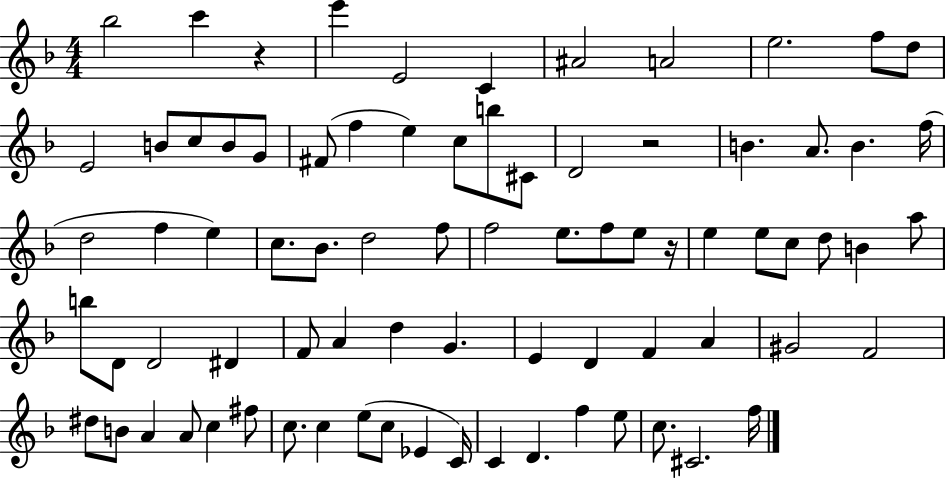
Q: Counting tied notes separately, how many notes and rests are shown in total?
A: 79